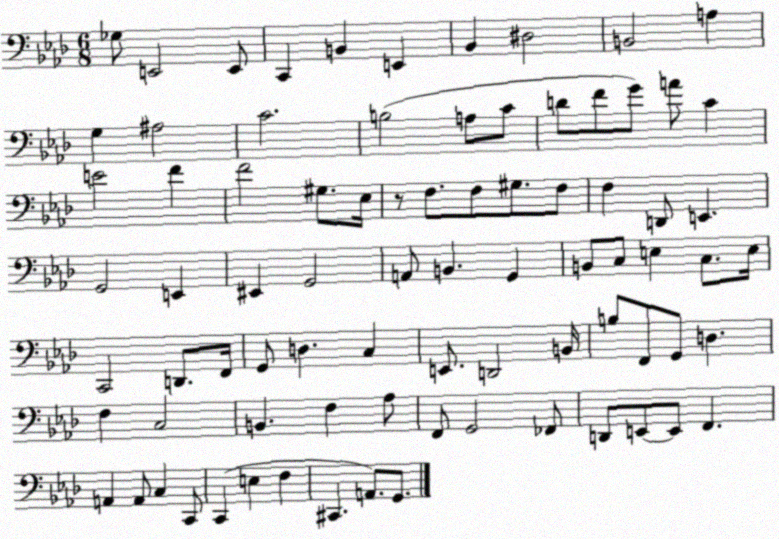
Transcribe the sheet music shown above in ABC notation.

X:1
T:
M:6/8
L:1/8
K:Ab clef=bass
_G, =E,,4 =E,, | C,,2 =B,,2 =E,,2 | B,,2 ^D,4 | =B,,4 =A,2 |
G,2 ^A,4 | C6 | (=B,4 =A, C | =D F G) =A C2 |
=E4 F2 | F4 ^G,3/2 E,/2 | z F,3/2 F, ^G,3/2 F, | F,2 =D,, =E,,3 |
G,,4 =E,,2 | ^E,,2 G,,4 | =A,, =B,,3 G,,2 | =B,, C, =E,2 C,3/2 =E,/2 |
C,,4 =D,,3/2 F,,/2 | G,, =D,3 C,2 | =E,,3/2 =D,,4 =B,,/2 | =B, F,, G,, =D,3 |
F,2 C,4 | =B,,3 F,2 A, | F,, G,,4 _F,, | =D,, =E,,- =E,, F,,3 |
=A,,2 =A,, C,2 C,, | (C,,2 =E,2 F,2 | ^C,,3 =A,,3/2) G,,3/2 |]